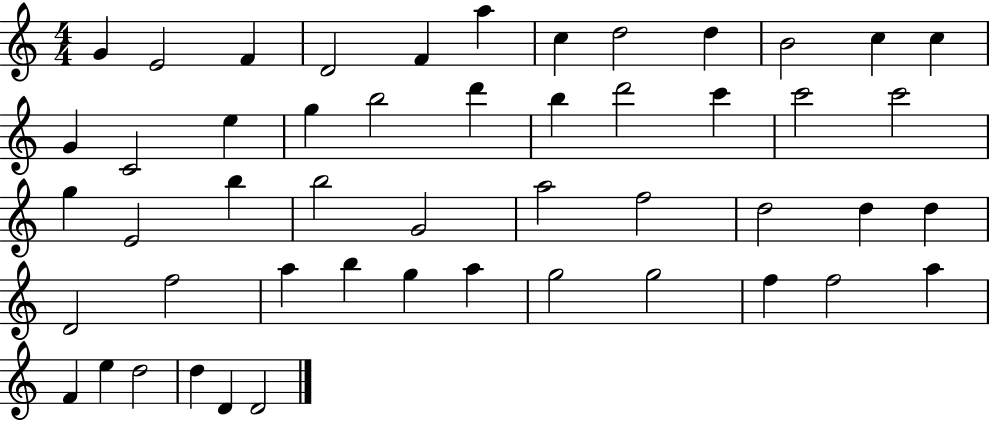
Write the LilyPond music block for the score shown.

{
  \clef treble
  \numericTimeSignature
  \time 4/4
  \key c \major
  g'4 e'2 f'4 | d'2 f'4 a''4 | c''4 d''2 d''4 | b'2 c''4 c''4 | \break g'4 c'2 e''4 | g''4 b''2 d'''4 | b''4 d'''2 c'''4 | c'''2 c'''2 | \break g''4 e'2 b''4 | b''2 g'2 | a''2 f''2 | d''2 d''4 d''4 | \break d'2 f''2 | a''4 b''4 g''4 a''4 | g''2 g''2 | f''4 f''2 a''4 | \break f'4 e''4 d''2 | d''4 d'4 d'2 | \bar "|."
}